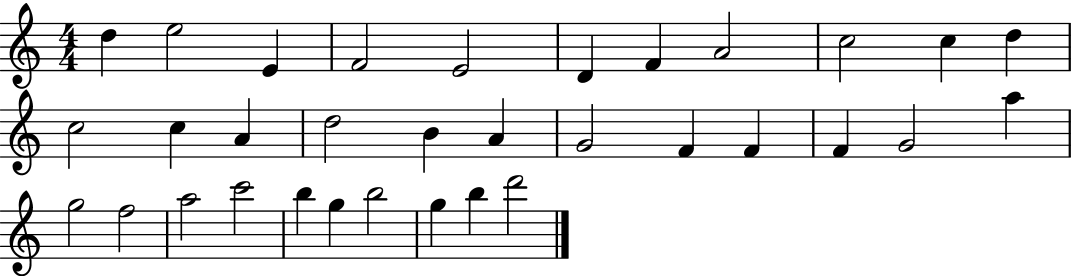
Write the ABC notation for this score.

X:1
T:
M:4/4
L:1/8
K:C
d2 e4 E2 | F4 E4 | D2 F2 A4 | c4 c2 d2 |
c4 c2 A2 | d4 B2 A2 | G4 F2 F2 | F2 G4 a2 |
g4 f4 | a4 c'4 | b2 g2 b4 | g2 b2 d'4 |]